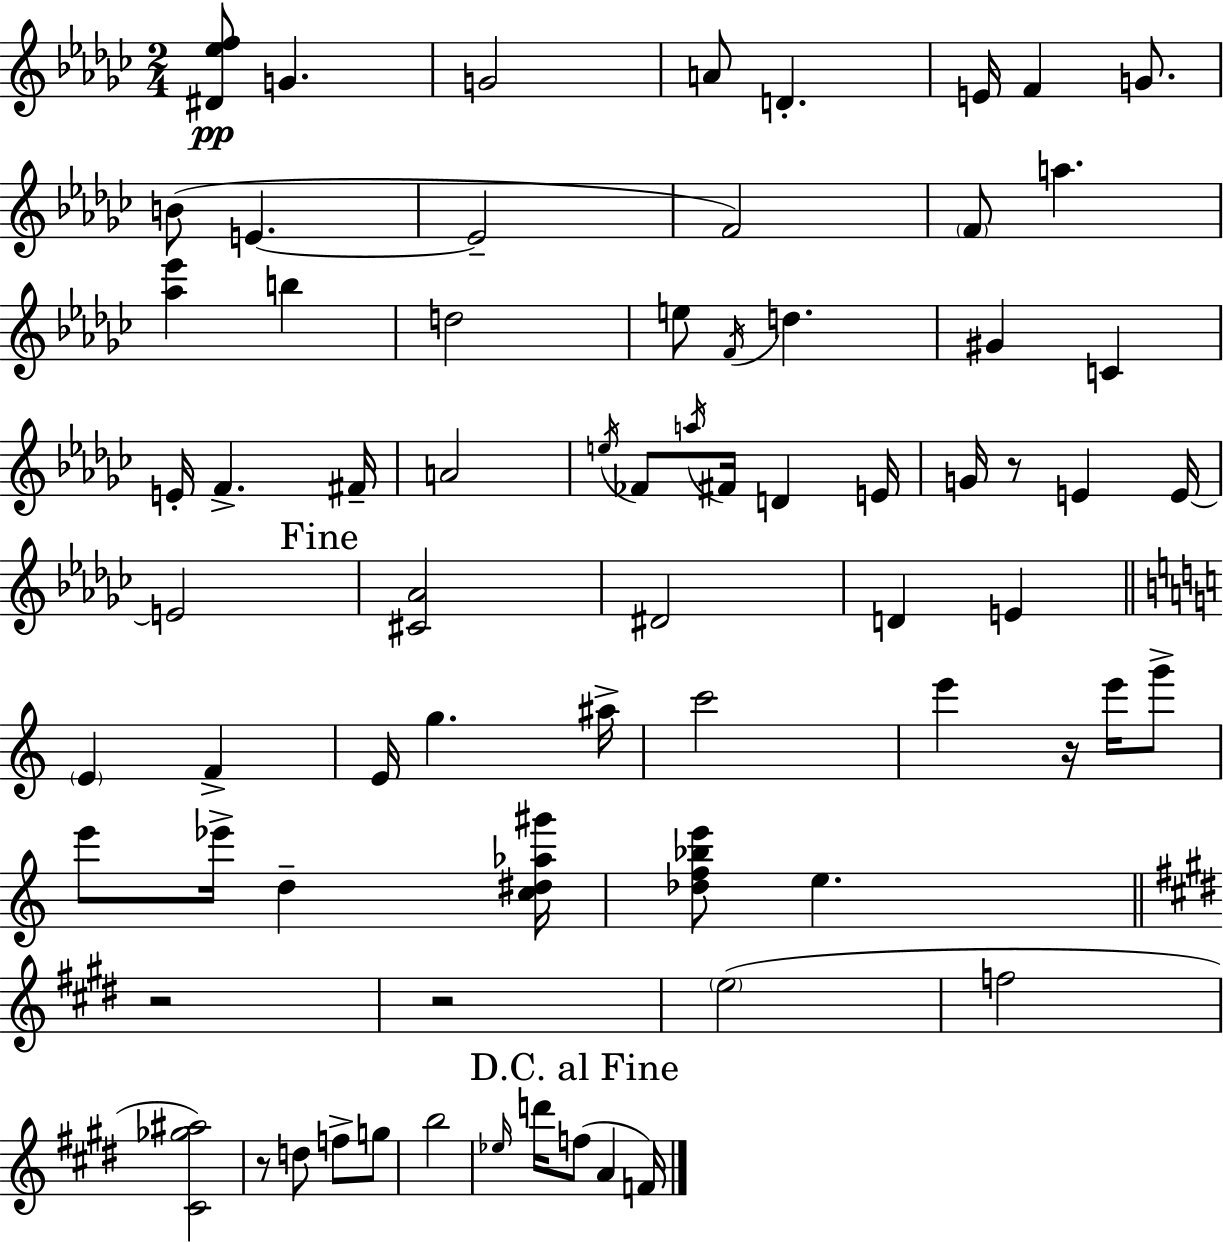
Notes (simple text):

[D#4,Eb5,F5]/e G4/q. G4/h A4/e D4/q. E4/s F4/q G4/e. B4/e E4/q. E4/h F4/h F4/e A5/q. [Ab5,Eb6]/q B5/q D5/h E5/e {F4/s} D5/q. G#4/q C4/q E4/s F4/q. F#4/s A4/h {E5/s} Fb4/e {A5/s} F#4/s D4/q E4/s G4/s R/e E4/q E4/s E4/h [C#4,Ab4]/h D#4/h D4/q E4/q E4/q F4/q E4/s G5/q. A#5/s C6/h E6/q R/s E6/s G6/e E6/e Eb6/s D5/q [C5,D#5,Ab5,G#6]/s [Db5,F5,Bb5,E6]/e E5/q. R/h R/h E5/h F5/h [C#4,Gb5,A#5]/h R/e D5/e F5/e G5/e B5/h {Eb5/s} D6/s F5/e A4/q F4/s